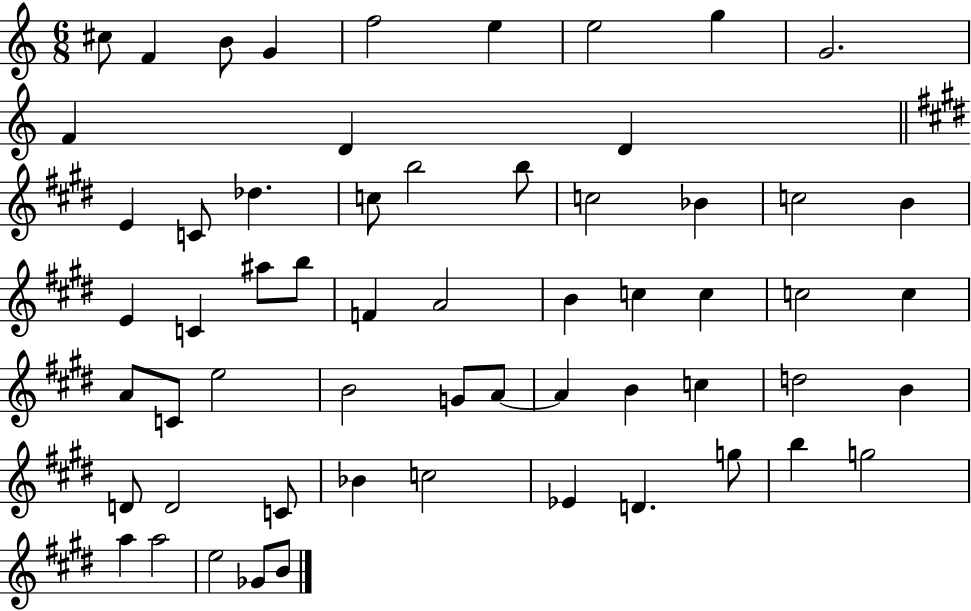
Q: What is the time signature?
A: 6/8